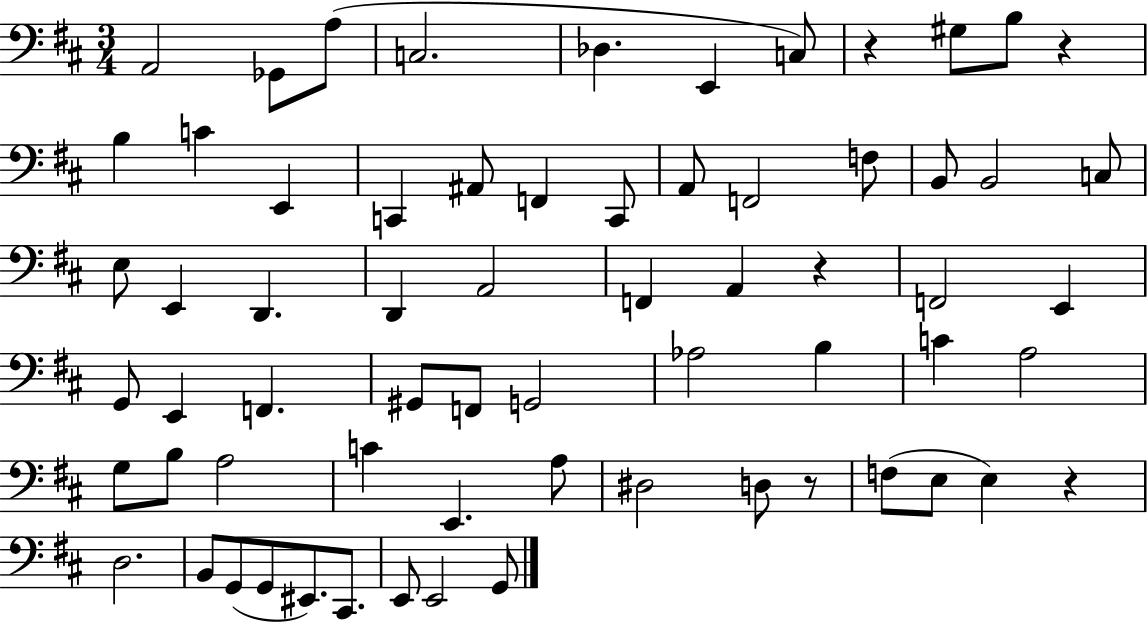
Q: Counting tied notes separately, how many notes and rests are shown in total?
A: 66